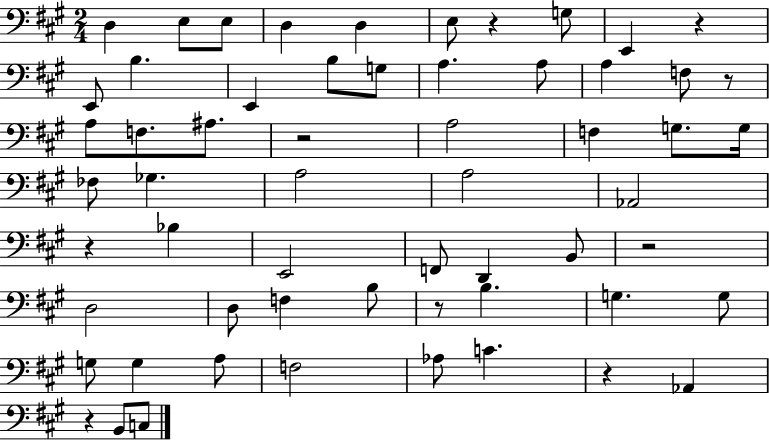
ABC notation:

X:1
T:
M:2/4
L:1/8
K:A clef=bass
D,2 E, E, | D,2 D,2 | E, z2 =G, | E,,2 z2 |
E,, B,3 | E,,2 B, =G, | A,3 A, | A,2 =F, z |
A, =F,3/2 ^A,3/2 | z4 | A,4 | =F,2 =G,3/2 =G,/2 |
_F, _G,3 | A,4 | A,4 | _A,,4 |
z2 _B,2 | E,,4 | =F,, D,,2 B,, | z4 |
D,4 | D, =F,2 B, | z B,3 | =G,3 =G, |
=G, =G,2 A, | =F,4 | _A, =C3 | z2 _A,,2 |
z2 B,, =C, |]